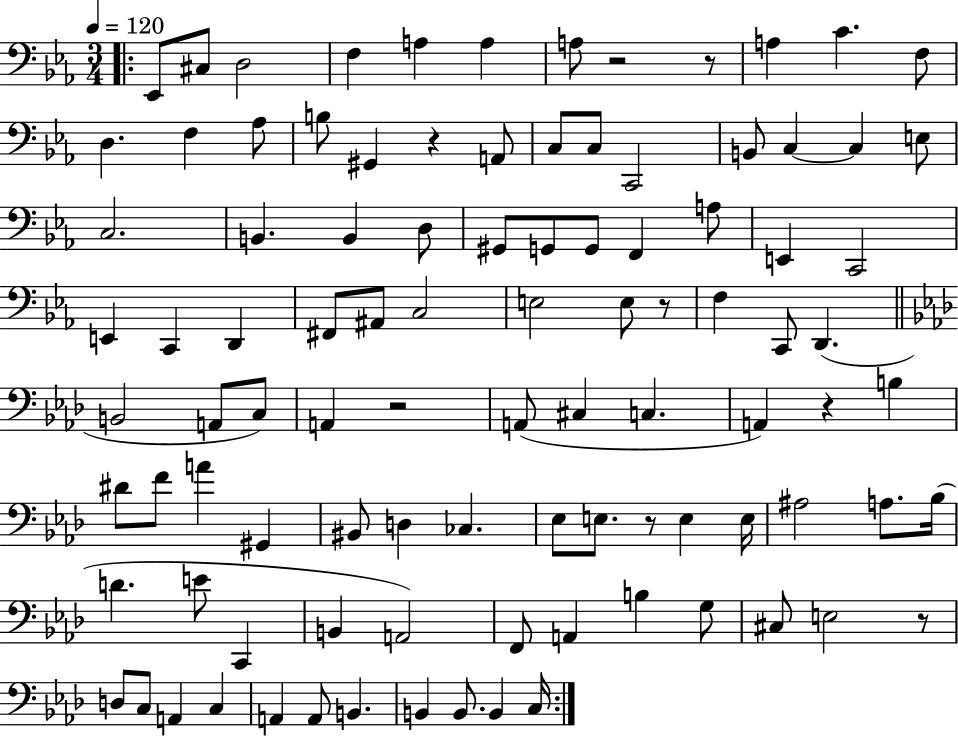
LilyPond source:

{
  \clef bass
  \numericTimeSignature
  \time 3/4
  \key ees \major
  \tempo 4 = 120
  \repeat volta 2 { \bar ".|:" ees,8 cis8 d2 | f4 a4 a4 | a8 r2 r8 | a4 c'4. f8 | \break d4. f4 aes8 | b8 gis,4 r4 a,8 | c8 c8 c,2 | b,8 c4~ c4 e8 | \break c2. | b,4. b,4 d8 | gis,8 g,8 g,8 f,4 a8 | e,4 c,2 | \break e,4 c,4 d,4 | fis,8 ais,8 c2 | e2 e8 r8 | f4 c,8 d,4.( | \break \bar "||" \break \key aes \major b,2 a,8 c8) | a,4 r2 | a,8( cis4 c4. | a,4) r4 b4 | \break dis'8 f'8 a'4 gis,4 | bis,8 d4 ces4. | ees8 e8. r8 e4 e16 | ais2 a8. bes16( | \break d'4. e'8 c,4 | b,4 a,2) | f,8 a,4 b4 g8 | cis8 e2 r8 | \break d8 c8 a,4 c4 | a,4 a,8 b,4. | b,4 b,8. b,4 c16 | }
}